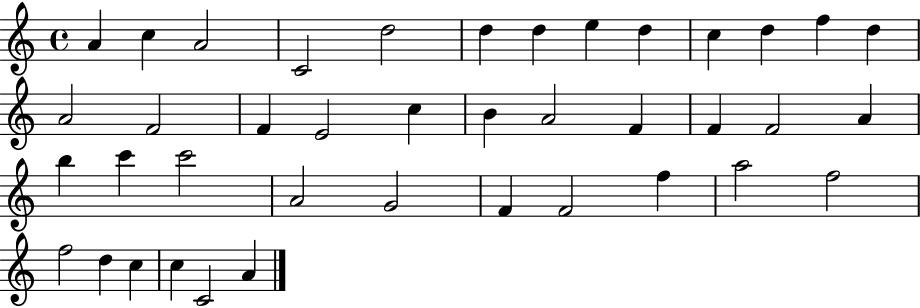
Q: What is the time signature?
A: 4/4